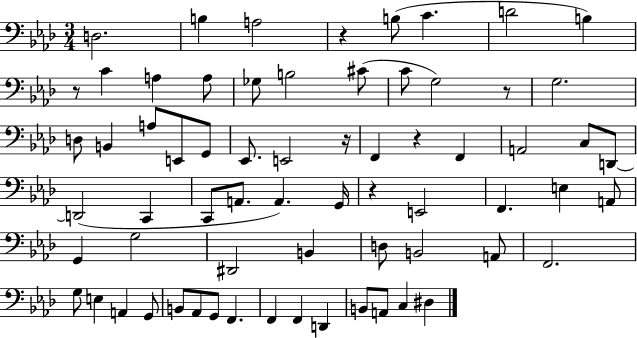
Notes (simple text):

D3/h. B3/q A3/h R/q B3/e C4/q. D4/h B3/q R/e C4/q A3/q A3/e Gb3/e B3/h C#4/e C4/e G3/h R/e G3/h. D3/e B2/q A3/e E2/e G2/e Eb2/e. E2/h R/s F2/q R/q F2/q A2/h C3/e D2/e D2/h C2/q C2/e A2/e. A2/q. G2/s R/q E2/h F2/q. E3/q A2/e G2/q G3/h D#2/h B2/q D3/e B2/h A2/e F2/h. G3/e E3/q A2/q G2/e B2/e Ab2/e G2/e F2/q. F2/q F2/q D2/q B2/e A2/e C3/q D#3/q